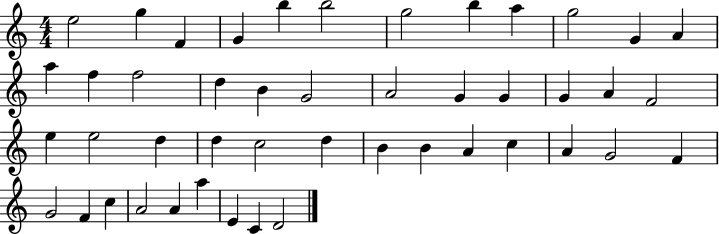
{
  \clef treble
  \numericTimeSignature
  \time 4/4
  \key c \major
  e''2 g''4 f'4 | g'4 b''4 b''2 | g''2 b''4 a''4 | g''2 g'4 a'4 | \break a''4 f''4 f''2 | d''4 b'4 g'2 | a'2 g'4 g'4 | g'4 a'4 f'2 | \break e''4 e''2 d''4 | d''4 c''2 d''4 | b'4 b'4 a'4 c''4 | a'4 g'2 f'4 | \break g'2 f'4 c''4 | a'2 a'4 a''4 | e'4 c'4 d'2 | \bar "|."
}